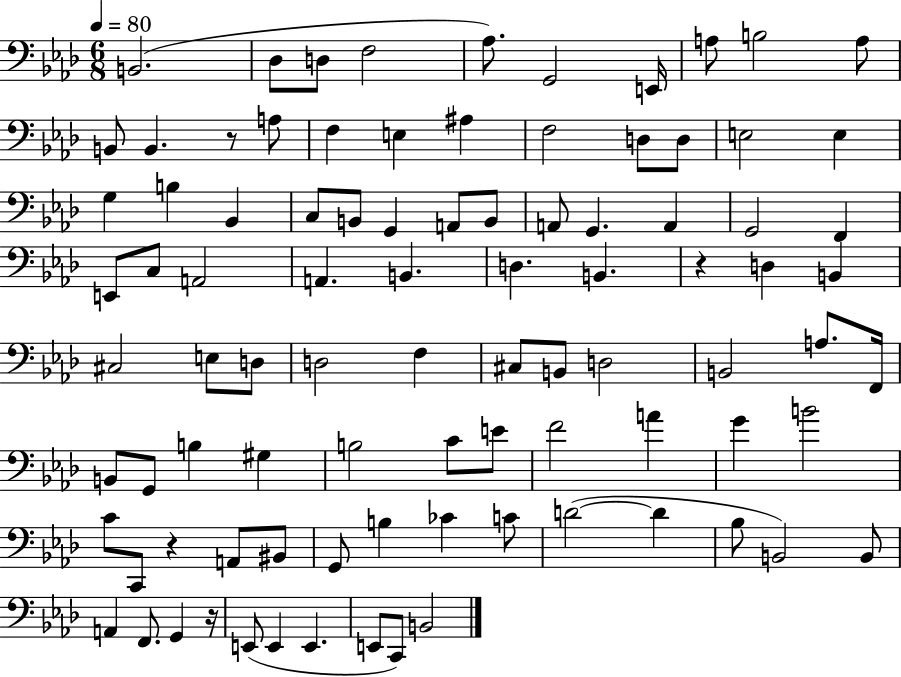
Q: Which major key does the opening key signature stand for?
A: Ab major